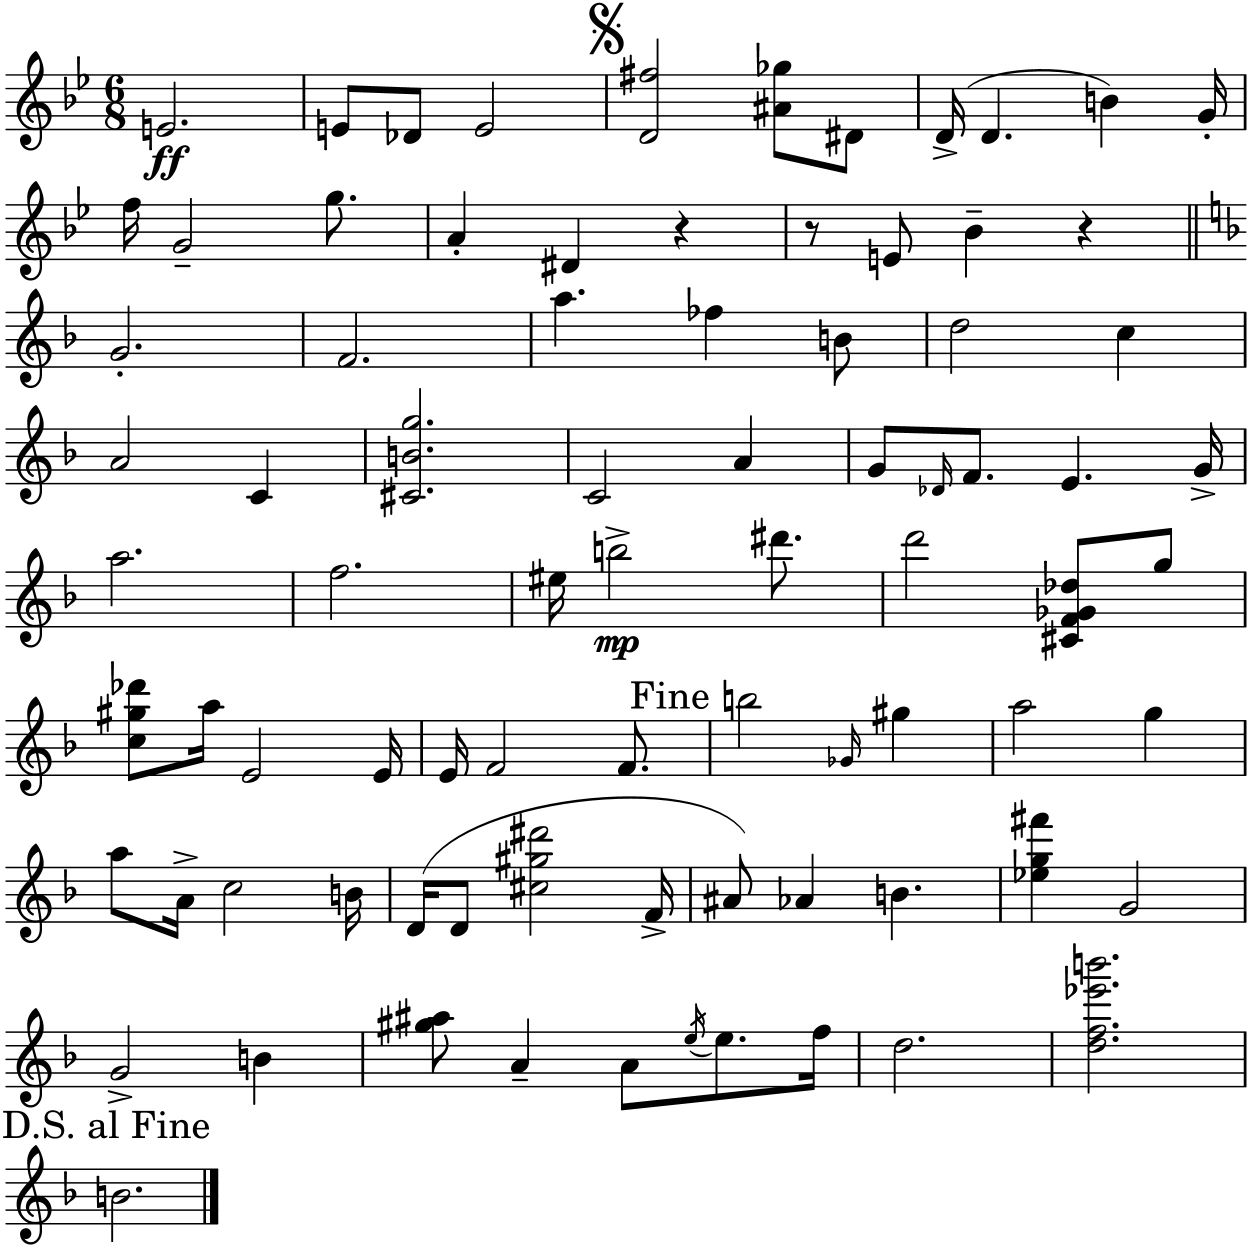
{
  \clef treble
  \numericTimeSignature
  \time 6/8
  \key bes \major
  e'2.\ff | e'8 des'8 e'2 | \mark \markup { \musicglyph "scripts.segno" } <d' fis''>2 <ais' ges''>8 dis'8 | d'16->( d'4. b'4) g'16-. | \break f''16 g'2-- g''8. | a'4-. dis'4 r4 | r8 e'8 bes'4-- r4 | \bar "||" \break \key d \minor g'2.-. | f'2. | a''4. fes''4 b'8 | d''2 c''4 | \break a'2 c'4 | <cis' b' g''>2. | c'2 a'4 | g'8 \grace { des'16 } f'8. e'4. g'16-> | \break a''2. | f''2. | eis''16 b''2->\mp dis'''8. | d'''2 <cis' f' ges' des''>8 g''8 | \break <c'' gis'' des'''>8 a''16 e'2 e'16 | e'16 f'2 f'8. | \once \override Score.RehearsalMark.break-visibility = #begin-of-line-invisible \once \override Score.RehearsalMark.self-alignment-X = #RIGHT \mark "Fine" b''2 \grace { ges'16 } gis''4 | a''2 g''4 | \break a''8 a'16-> c''2 b'16 | d'16( d'8 <cis'' gis'' dis'''>2 f'16-> | ais'8) aes'4 b'4. | <ees'' g'' fis'''>4 g'2 | \break g'2-> b'4 | <gis'' ais''>8 a'4-- a'8 \acciaccatura { e''16 } e''8. f''16 | d''2. | <d'' f'' ees''' b'''>2. | \break b'2. | \once \override Score.RehearsalMark.break-visibility = #begin-of-line-invisible \once \override Score.RehearsalMark.self-alignment-X = #RIGHT \mark "D.S. al Fine" \bar "|."
}